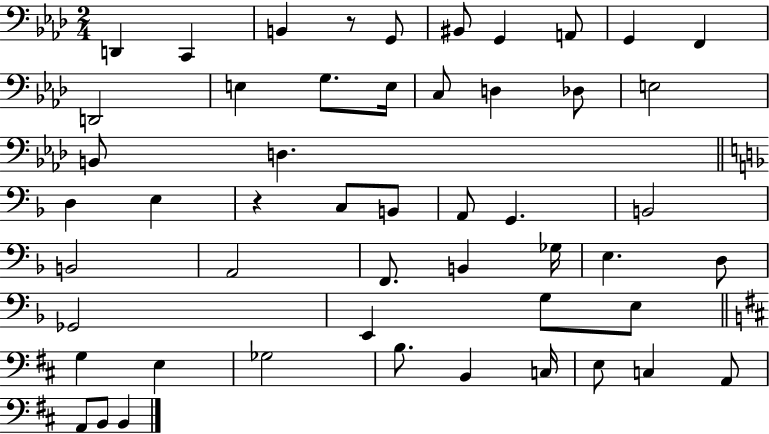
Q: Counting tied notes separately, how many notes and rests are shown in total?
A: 51